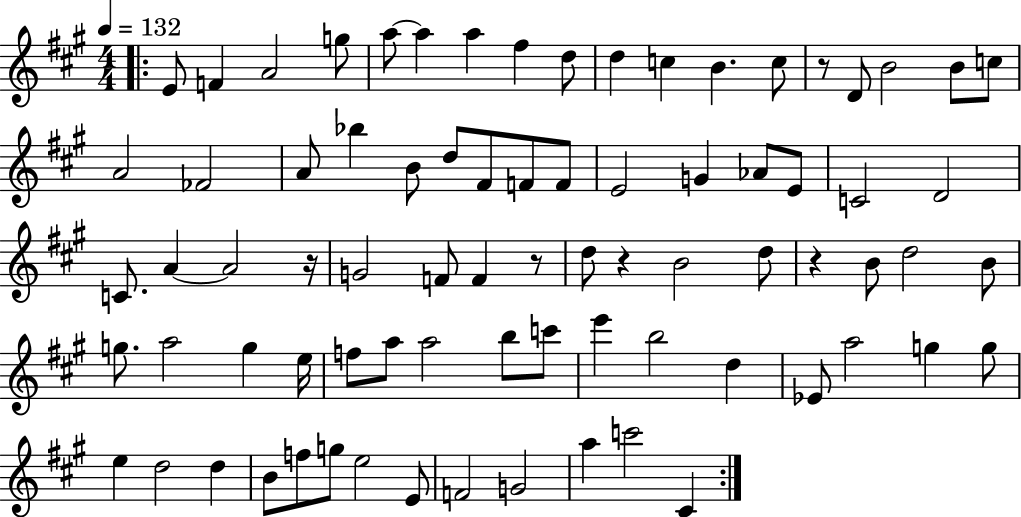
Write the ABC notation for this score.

X:1
T:
M:4/4
L:1/8
Q:1/4=132
K:A
|: E =F2 A4 =g | a- a2 a2 f2 d | d2 =c2 B3 =c | z D B4 B =c |
A4 _F4 | A _b2 =B d F =F =F | E4 =G2 _A E | =C4 D4 |
=C3/2 A2- A4 z/2 | =G4 =F =F2 z | d z2 B4 d | z2 B d4 B |
=g3/2 a4 =g2 e/2 | =f a a4 b =c' | e'2 b4 d2 | _E a4 =g2 =g |
e2 d4 d2 | B =f =g e4 E | =F4 =G4 | a2 =c'4 ^C2 :|